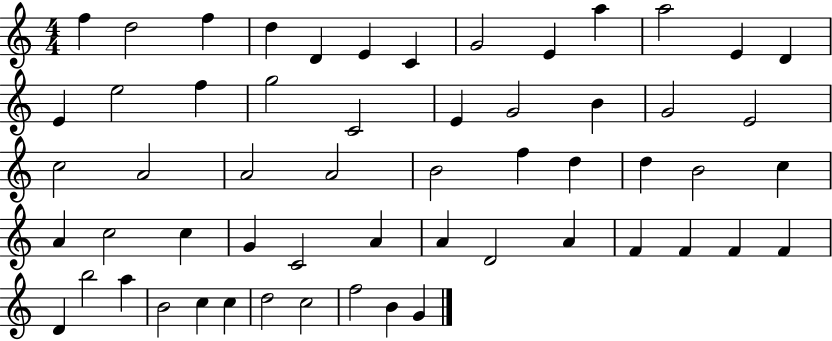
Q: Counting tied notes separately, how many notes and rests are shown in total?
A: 57